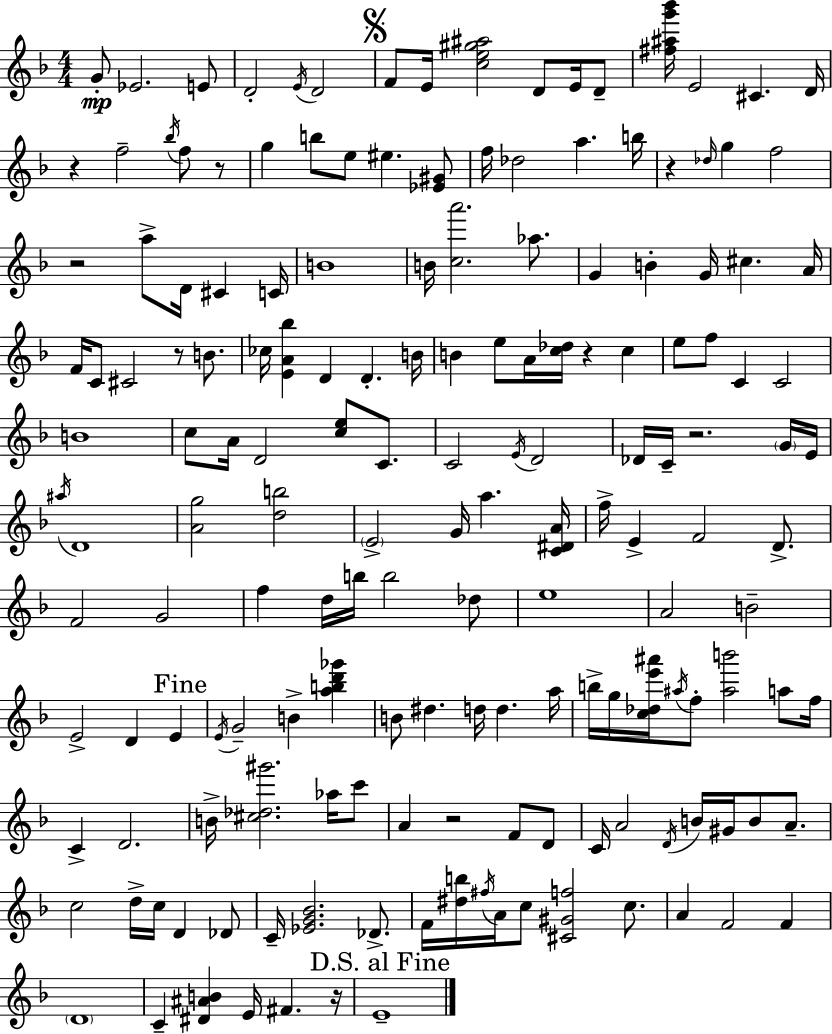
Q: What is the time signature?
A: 4/4